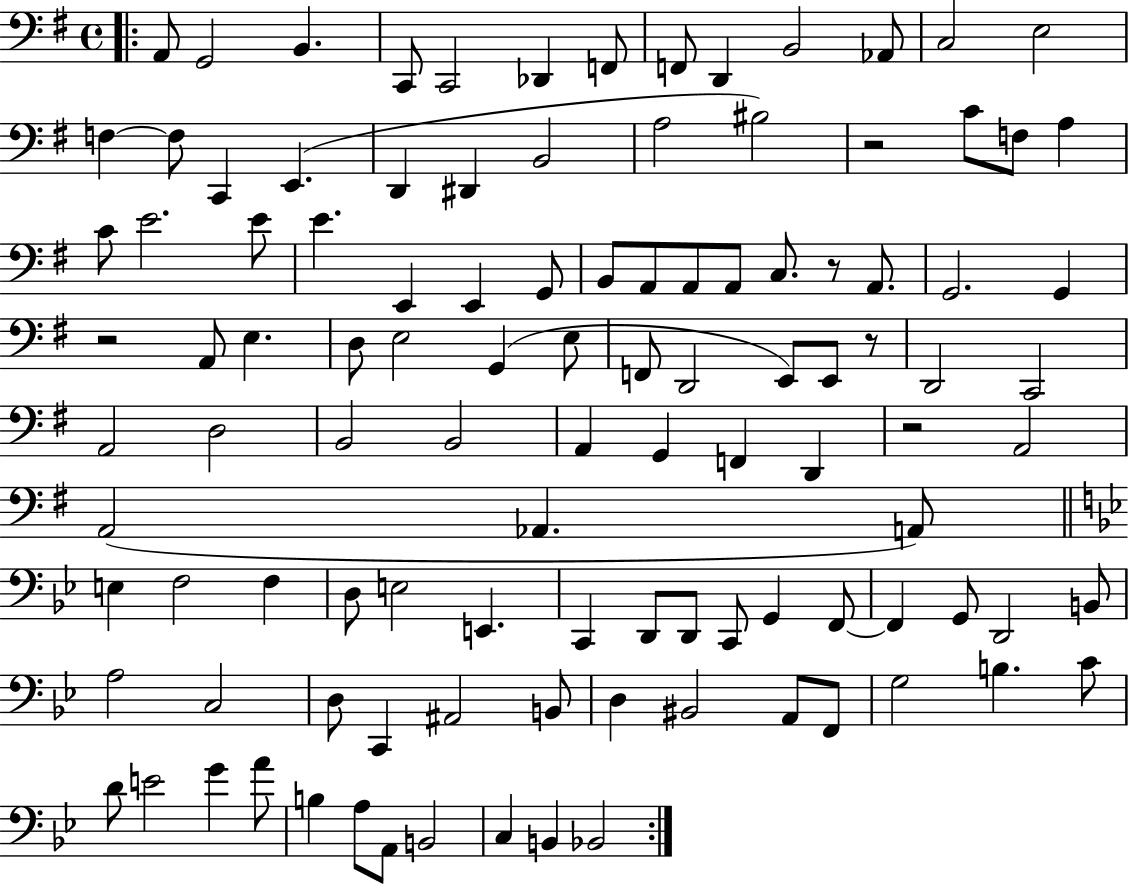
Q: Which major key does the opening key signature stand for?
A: G major